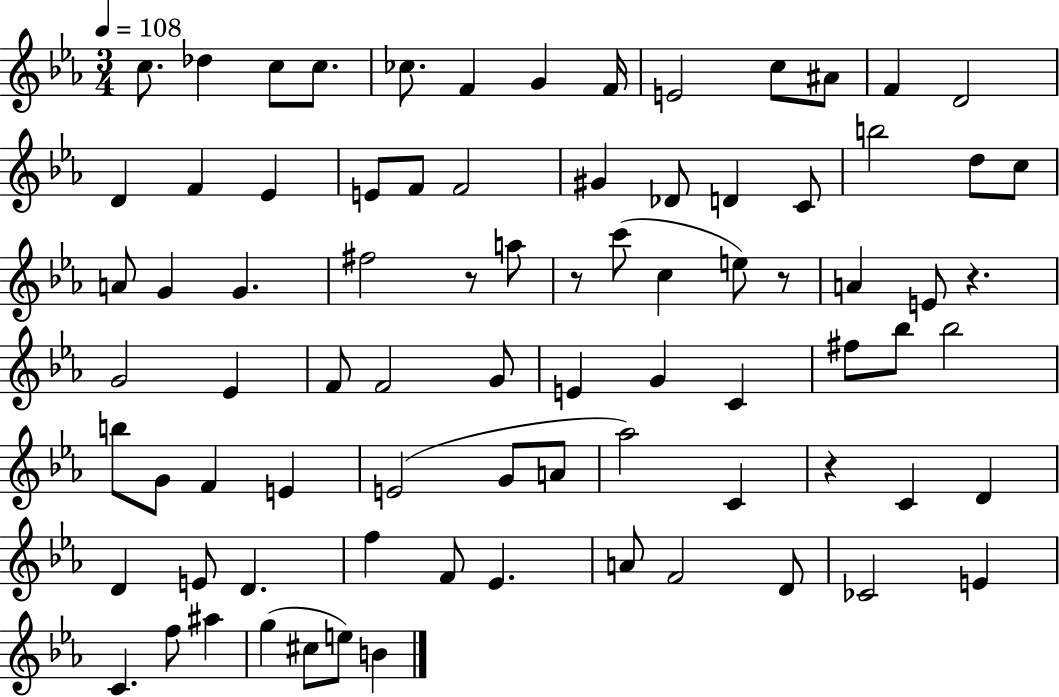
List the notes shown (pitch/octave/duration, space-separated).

C5/e. Db5/q C5/e C5/e. Cb5/e. F4/q G4/q F4/s E4/h C5/e A#4/e F4/q D4/h D4/q F4/q Eb4/q E4/e F4/e F4/h G#4/q Db4/e D4/q C4/e B5/h D5/e C5/e A4/e G4/q G4/q. F#5/h R/e A5/e R/e C6/e C5/q E5/e R/e A4/q E4/e R/q. G4/h Eb4/q F4/e F4/h G4/e E4/q G4/q C4/q F#5/e Bb5/e Bb5/h B5/e G4/e F4/q E4/q E4/h G4/e A4/e Ab5/h C4/q R/q C4/q D4/q D4/q E4/e D4/q. F5/q F4/e Eb4/q. A4/e F4/h D4/e Cb4/h E4/q C4/q. F5/e A#5/q G5/q C#5/e E5/e B4/q